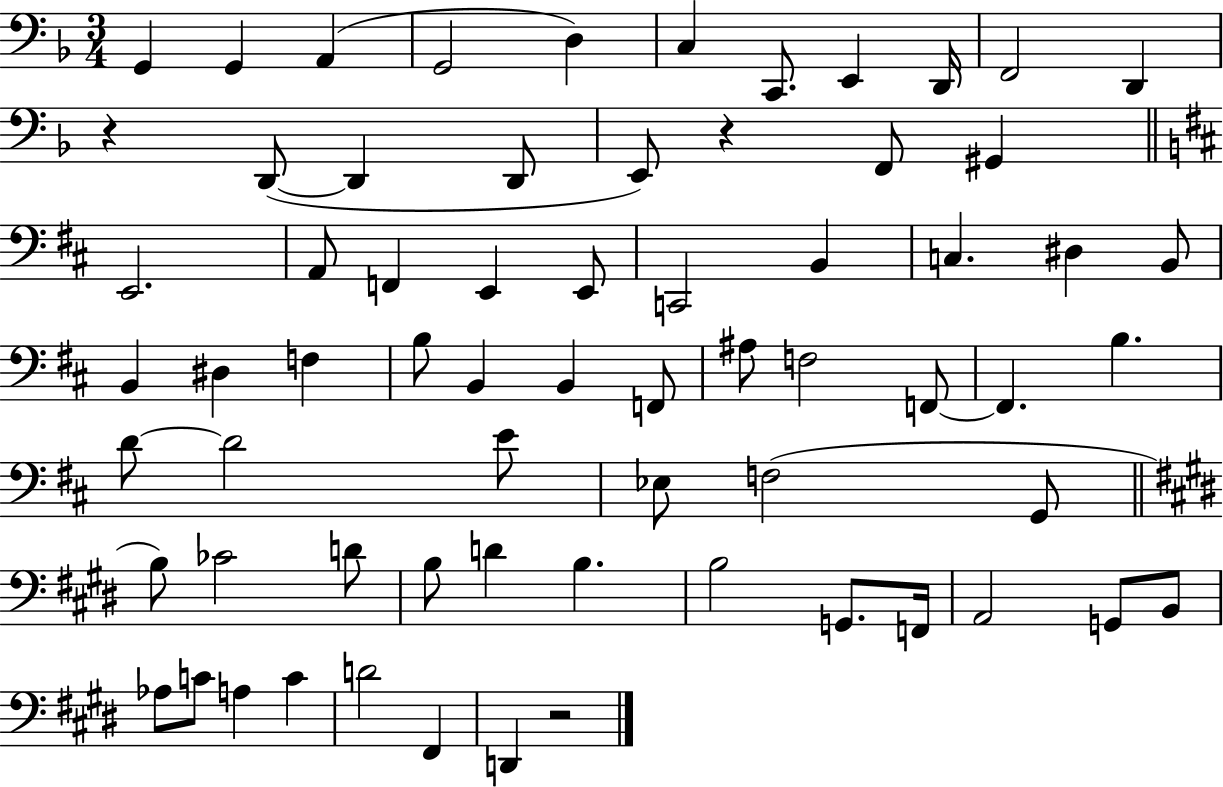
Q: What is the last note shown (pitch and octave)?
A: D2